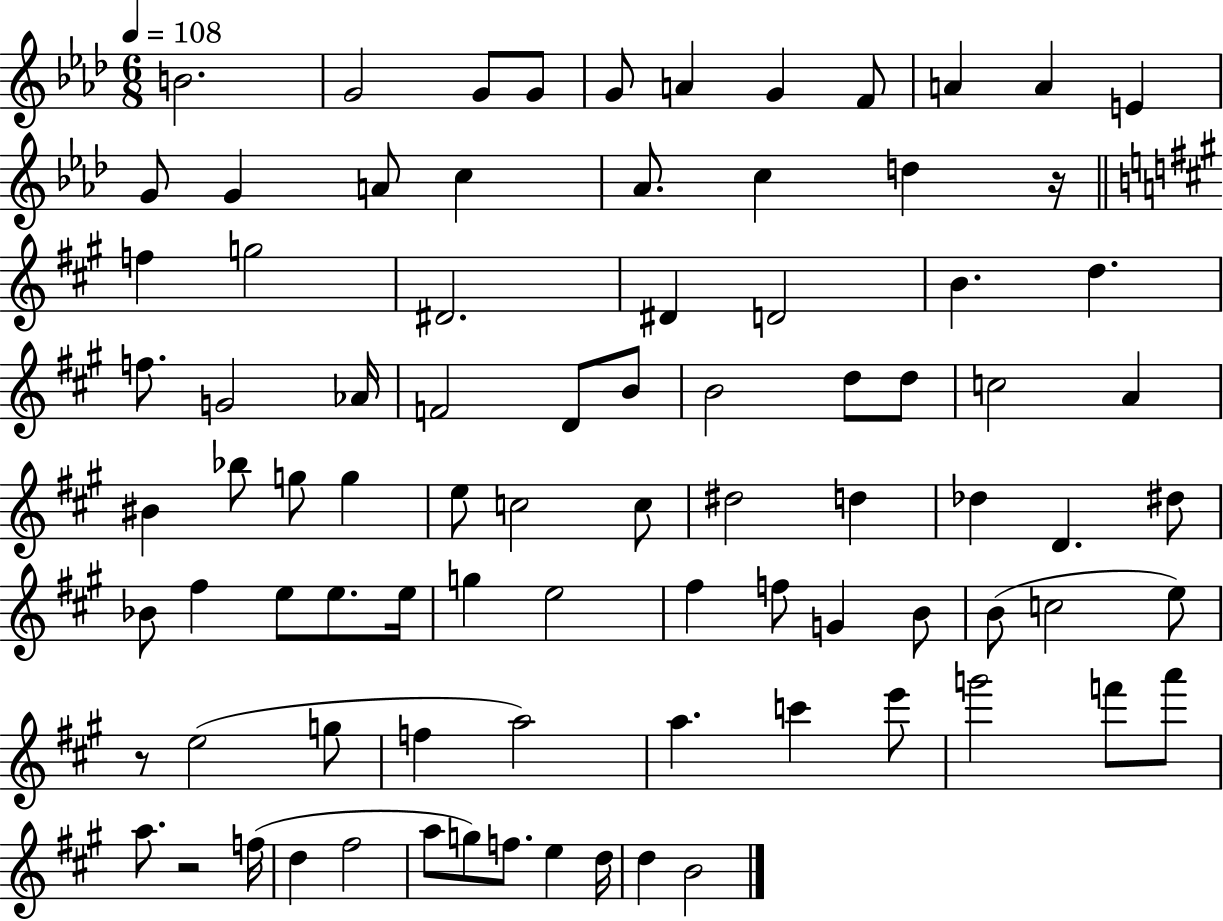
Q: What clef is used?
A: treble